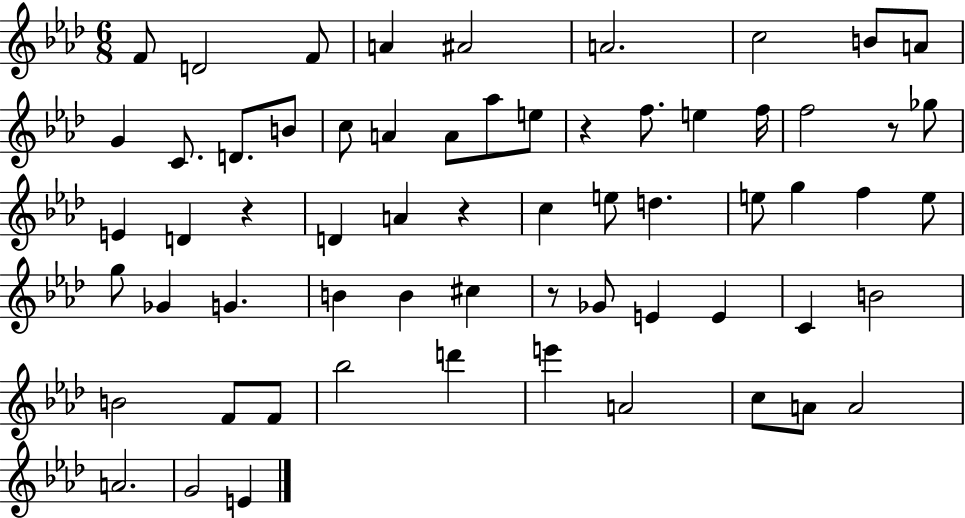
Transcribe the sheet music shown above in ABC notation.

X:1
T:
M:6/8
L:1/8
K:Ab
F =D4 F | =A2 ^A4 | =A6 | c4 =B =A |
G2 C3/2 =D3/2 =B | c =A2 =A _a =e | z2 f3/2 =e2 f/2 | f4 z _g |
=E2 =D2 z2 | =D2 =A2 z2 | c2 =e =d3 | =e g2 f2 =e |
g _G2 =G3 | =B2 =B2 ^c2 | z _G =E2 =E2 | C2 =B4 |
=B4 F F | b4 =d'2 | =e'2 =A4 | c =A =A4 |
=A6 | G4 =E2 |]